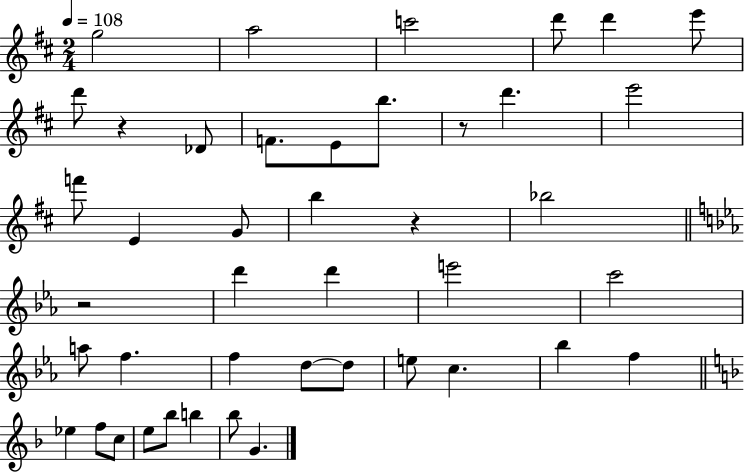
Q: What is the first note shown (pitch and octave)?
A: G5